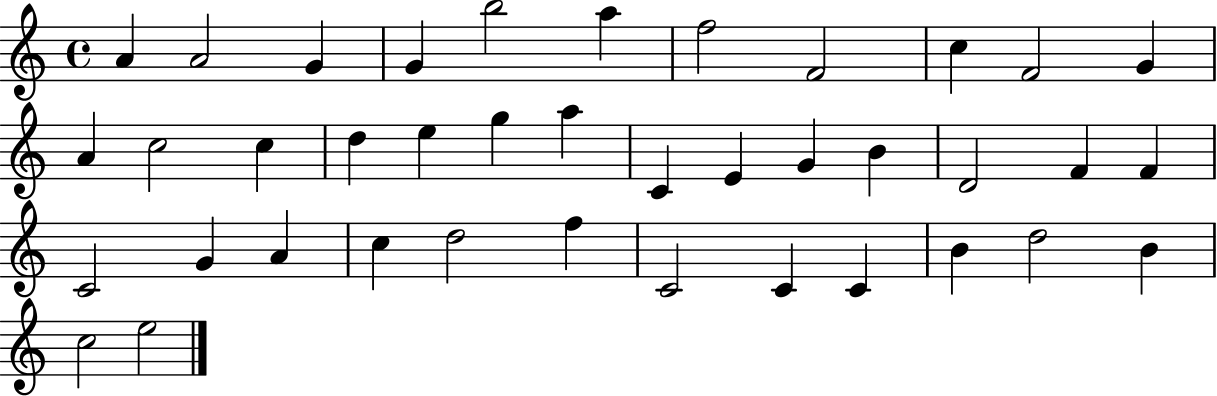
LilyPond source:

{
  \clef treble
  \time 4/4
  \defaultTimeSignature
  \key c \major
  a'4 a'2 g'4 | g'4 b''2 a''4 | f''2 f'2 | c''4 f'2 g'4 | \break a'4 c''2 c''4 | d''4 e''4 g''4 a''4 | c'4 e'4 g'4 b'4 | d'2 f'4 f'4 | \break c'2 g'4 a'4 | c''4 d''2 f''4 | c'2 c'4 c'4 | b'4 d''2 b'4 | \break c''2 e''2 | \bar "|."
}